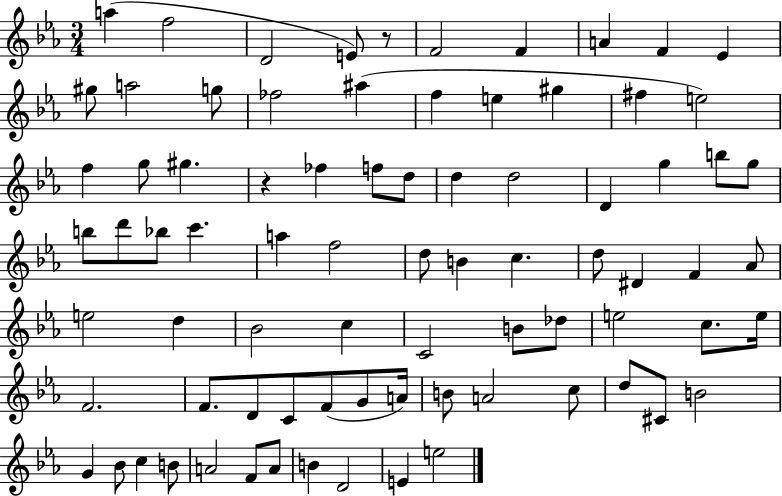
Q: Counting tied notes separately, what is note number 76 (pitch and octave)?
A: D4